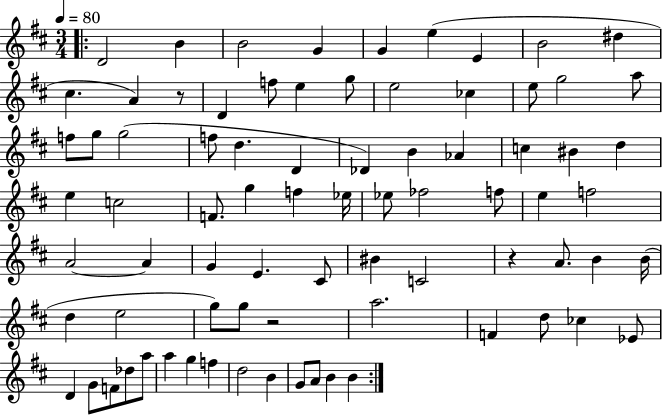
D4/h B4/q B4/h G4/q G4/q E5/q E4/q B4/h D#5/q C#5/q. A4/q R/e D4/q F5/e E5/q G5/e E5/h Cb5/q E5/e G5/h A5/e F5/e G5/e G5/h F5/e D5/q. D4/q Db4/q B4/q Ab4/q C5/q B#4/q D5/q E5/q C5/h F4/e. G5/q F5/q Eb5/s Eb5/e Fb5/h F5/e E5/q F5/h A4/h A4/q G4/q E4/q. C#4/e B#4/q C4/h R/q A4/e. B4/q B4/s D5/q E5/h G5/e G5/e R/h A5/h. F4/q D5/e Cb5/q Eb4/e D4/q G4/e F4/e Db5/e A5/e A5/q G5/q F5/q D5/h B4/q G4/e A4/e B4/q B4/q